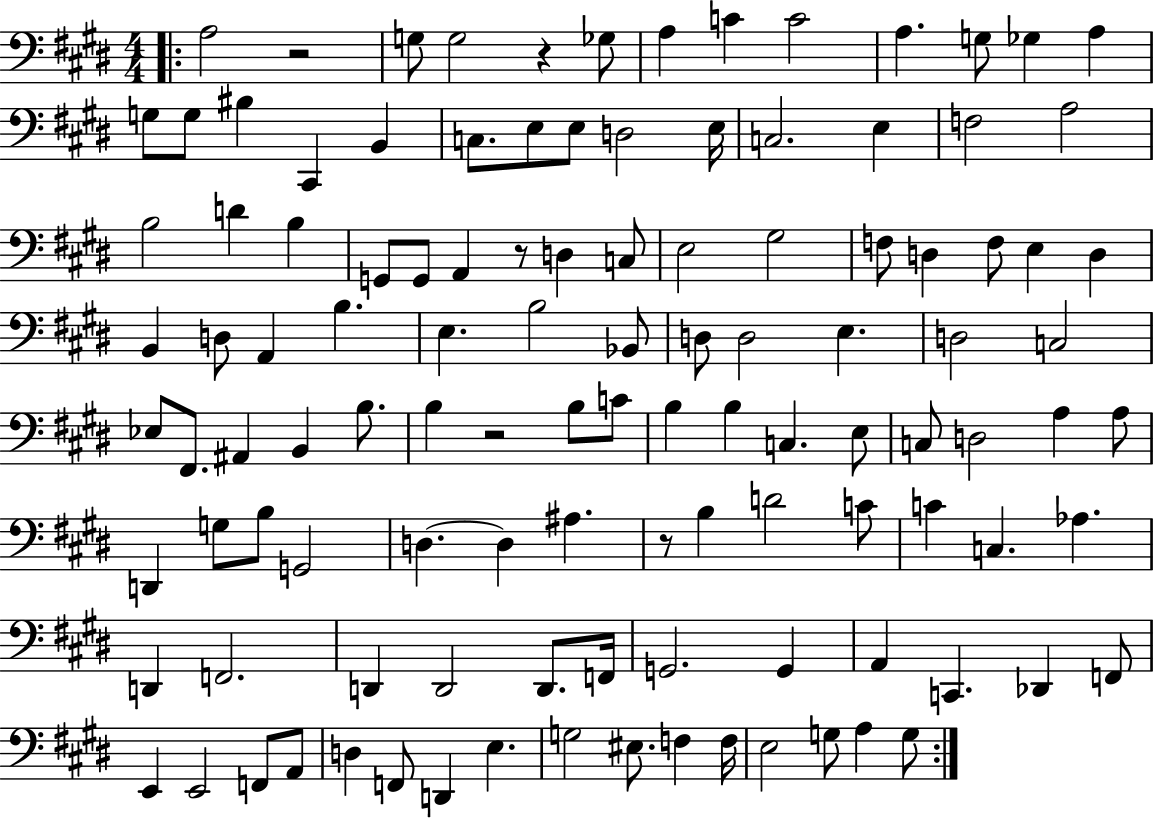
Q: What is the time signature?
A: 4/4